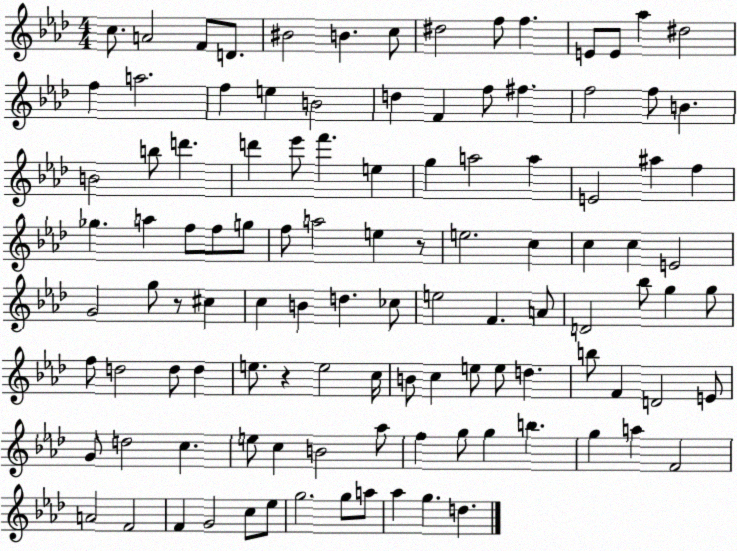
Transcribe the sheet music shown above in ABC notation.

X:1
T:
M:4/4
L:1/8
K:Ab
c3/2 =A4 F =D3/2 | ^B4 =B3 c | ^d4 f f3 | =E =E a2 ^d4 |
f2 =a6 | f2 =e2 =B4 | =d2 F2 f ^f3 | f4 f =B3 |
=B4 =b =d'3 | =d'2 e' f'3 =e2 | g2 =a4 =a2 | =E4 ^a2 f2 |
_g3 =a2 f f =g | f =a4 =e2 z | =e6 c2 | c2 c2 =E4 |
G4 g z ^c2 | c2 =B2 =d3 _c | =e4 F3 =A | =D4 b g2 g |
f =d4 =d =d2 | =e3/2 z2 =e4 c/2 | =B c2 =e =e =d3 | =b F2 =D4 =E |
G =d4 c3 | =e c2 =B4 a | f2 g g2 =b3 | g2 =a2 F4 |
=A4 F4 | F2 G4 c e | g6 g =a | a2 g3 =d3 |]